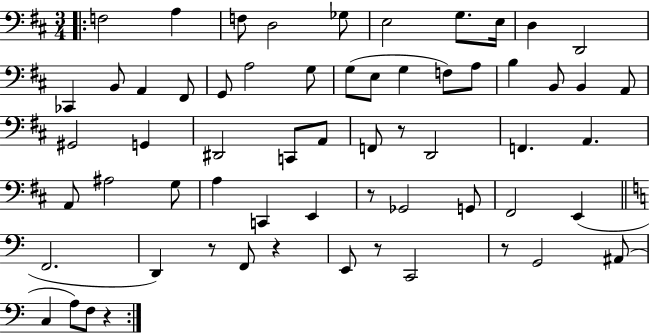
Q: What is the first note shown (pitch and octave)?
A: F3